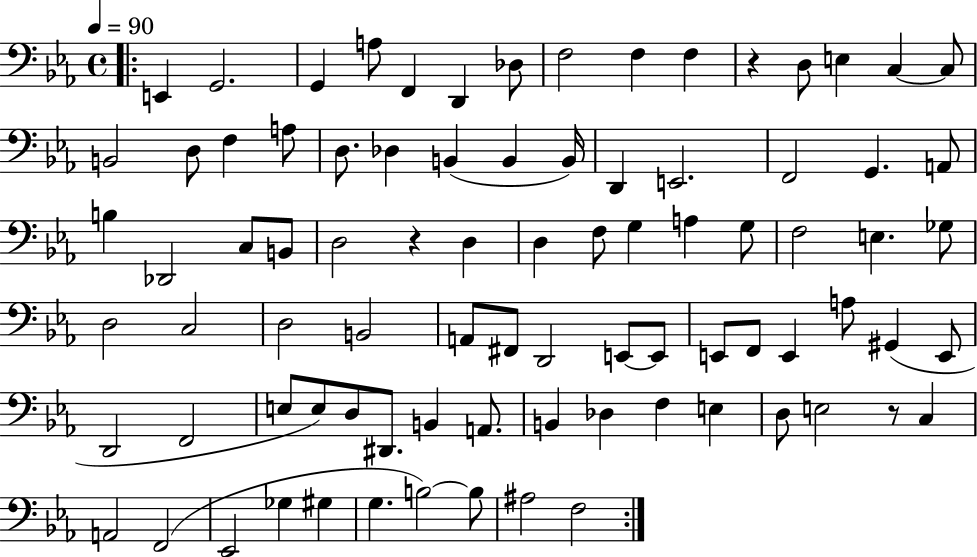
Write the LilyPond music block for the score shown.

{
  \clef bass
  \time 4/4
  \defaultTimeSignature
  \key ees \major
  \tempo 4 = 90
  \repeat volta 2 { \bar ".|:" e,4 g,2. | g,4 a8 f,4 d,4 des8 | f2 f4 f4 | r4 d8 e4 c4~ c8 | \break b,2 d8 f4 a8 | d8. des4 b,4( b,4 b,16) | d,4 e,2. | f,2 g,4. a,8 | \break b4 des,2 c8 b,8 | d2 r4 d4 | d4 f8 g4 a4 g8 | f2 e4. ges8 | \break d2 c2 | d2 b,2 | a,8 fis,8 d,2 e,8~ e,8 | e,8 f,8 e,4 a8 gis,4( e,8 | \break d,2 f,2 | e8 e8) d8 dis,8. b,4 a,8. | b,4 des4 f4 e4 | d8 e2 r8 c4 | \break a,2 f,2( | ees,2 ges4 gis4 | g4. b2~) b8 | ais2 f2 | \break }
}